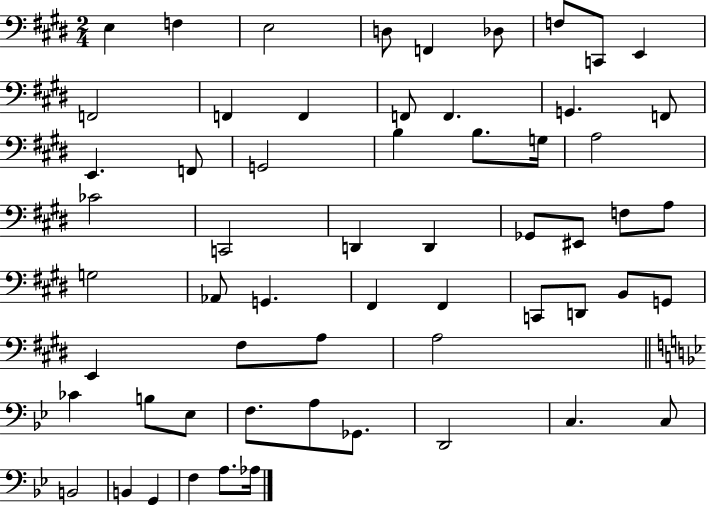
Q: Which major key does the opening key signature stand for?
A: E major